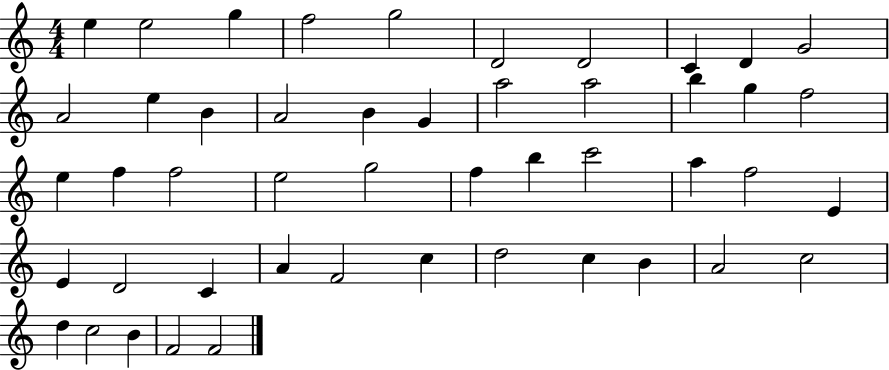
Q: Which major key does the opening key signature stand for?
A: C major